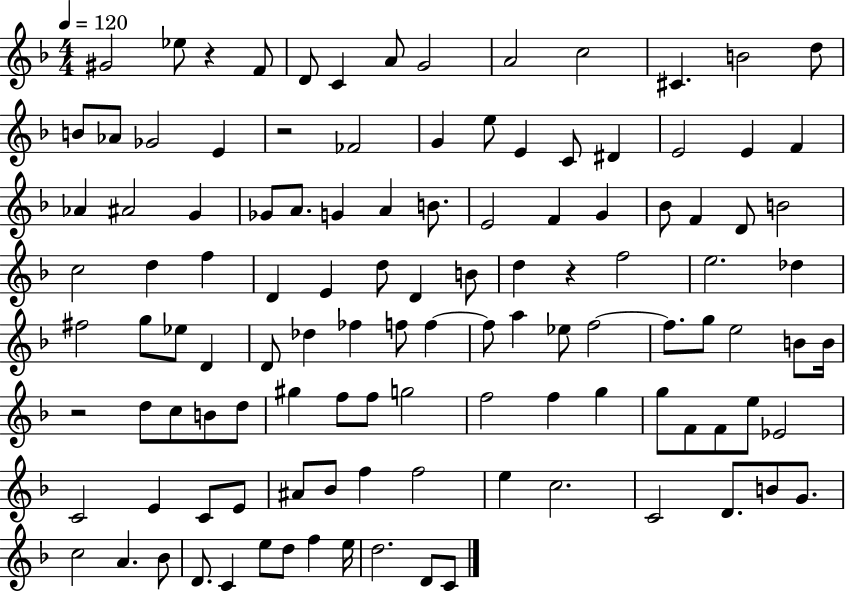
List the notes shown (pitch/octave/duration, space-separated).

G#4/h Eb5/e R/q F4/e D4/e C4/q A4/e G4/h A4/h C5/h C#4/q. B4/h D5/e B4/e Ab4/e Gb4/h E4/q R/h Fb4/h G4/q E5/e E4/q C4/e D#4/q E4/h E4/q F4/q Ab4/q A#4/h G4/q Gb4/e A4/e. G4/q A4/q B4/e. E4/h F4/q G4/q Bb4/e F4/q D4/e B4/h C5/h D5/q F5/q D4/q E4/q D5/e D4/q B4/e D5/q R/q F5/h E5/h. Db5/q F#5/h G5/e Eb5/e D4/q D4/e Db5/q Fb5/q F5/e F5/q F5/e A5/q Eb5/e F5/h F5/e. G5/e E5/h B4/e B4/s R/h D5/e C5/e B4/e D5/e G#5/q F5/e F5/e G5/h F5/h F5/q G5/q G5/e F4/e F4/e E5/e Eb4/h C4/h E4/q C4/e E4/e A#4/e Bb4/e F5/q F5/h E5/q C5/h. C4/h D4/e. B4/e G4/e. C5/h A4/q. Bb4/e D4/e. C4/q E5/e D5/e F5/q E5/s D5/h. D4/e C4/e